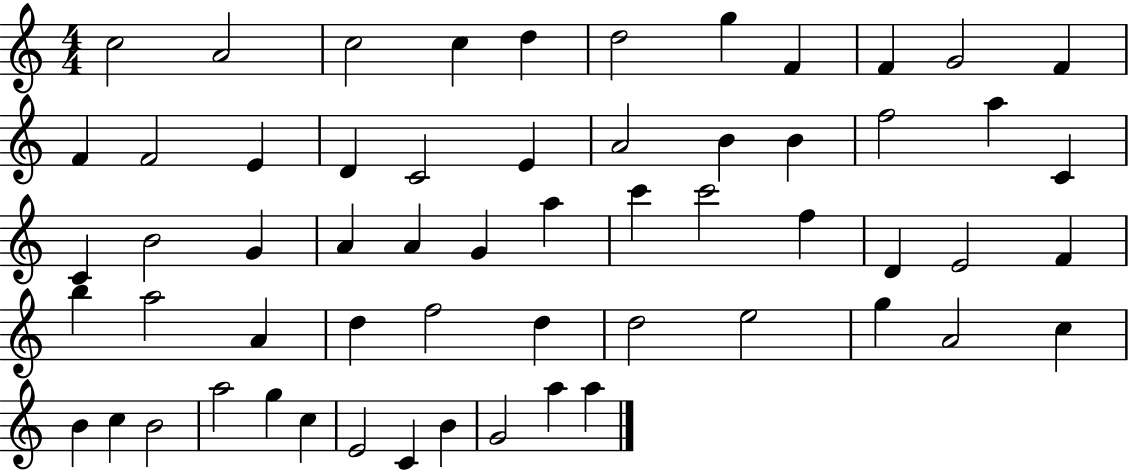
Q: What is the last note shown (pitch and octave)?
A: A5